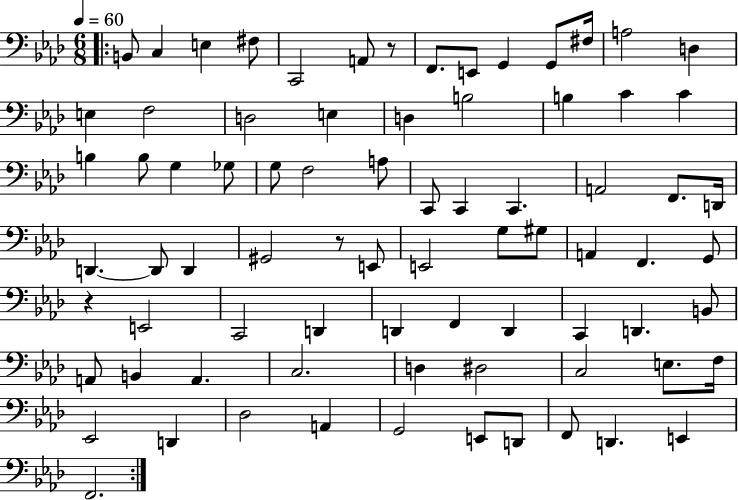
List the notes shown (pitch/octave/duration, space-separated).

B2/e C3/q E3/q F#3/e C2/h A2/e R/e F2/e. E2/e G2/q G2/e F#3/s A3/h D3/q E3/q F3/h D3/h E3/q D3/q B3/h B3/q C4/q C4/q B3/q B3/e G3/q Gb3/e G3/e F3/h A3/e C2/e C2/q C2/q. A2/h F2/e. D2/s D2/q. D2/e D2/q G#2/h R/e E2/e E2/h G3/e G#3/e A2/q F2/q. G2/e R/q E2/h C2/h D2/q D2/q F2/q D2/q C2/q D2/q. B2/e A2/e B2/q A2/q. C3/h. D3/q D#3/h C3/h E3/e. F3/s Eb2/h D2/q Db3/h A2/q G2/h E2/e D2/e F2/e D2/q. E2/q F2/h.